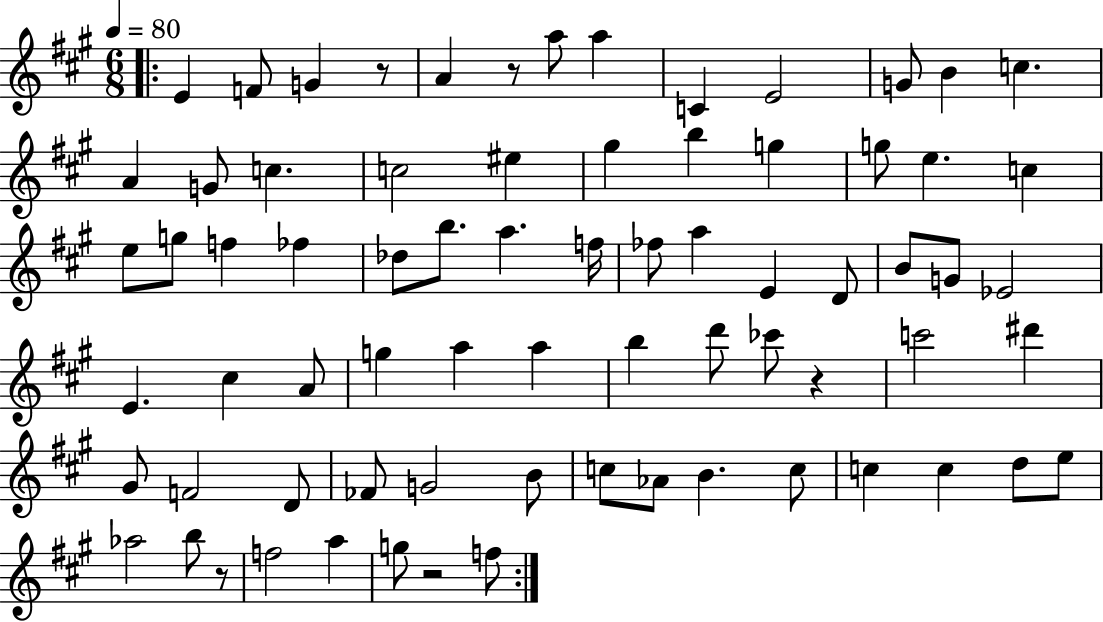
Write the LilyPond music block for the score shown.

{
  \clef treble
  \numericTimeSignature
  \time 6/8
  \key a \major
  \tempo 4 = 80
  \repeat volta 2 { \bar ".|:" e'4 f'8 g'4 r8 | a'4 r8 a''8 a''4 | c'4 e'2 | g'8 b'4 c''4. | \break a'4 g'8 c''4. | c''2 eis''4 | gis''4 b''4 g''4 | g''8 e''4. c''4 | \break e''8 g''8 f''4 fes''4 | des''8 b''8. a''4. f''16 | fes''8 a''4 e'4 d'8 | b'8 g'8 ees'2 | \break e'4. cis''4 a'8 | g''4 a''4 a''4 | b''4 d'''8 ces'''8 r4 | c'''2 dis'''4 | \break gis'8 f'2 d'8 | fes'8 g'2 b'8 | c''8 aes'8 b'4. c''8 | c''4 c''4 d''8 e''8 | \break aes''2 b''8 r8 | f''2 a''4 | g''8 r2 f''8 | }
}